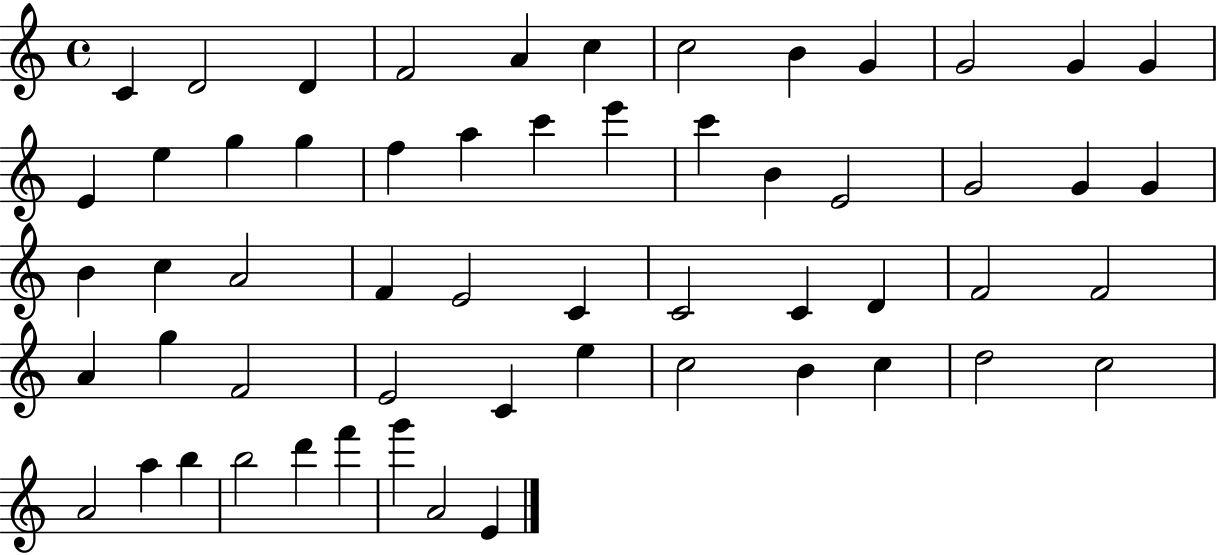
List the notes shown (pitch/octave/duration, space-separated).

C4/q D4/h D4/q F4/h A4/q C5/q C5/h B4/q G4/q G4/h G4/q G4/q E4/q E5/q G5/q G5/q F5/q A5/q C6/q E6/q C6/q B4/q E4/h G4/h G4/q G4/q B4/q C5/q A4/h F4/q E4/h C4/q C4/h C4/q D4/q F4/h F4/h A4/q G5/q F4/h E4/h C4/q E5/q C5/h B4/q C5/q D5/h C5/h A4/h A5/q B5/q B5/h D6/q F6/q G6/q A4/h E4/q